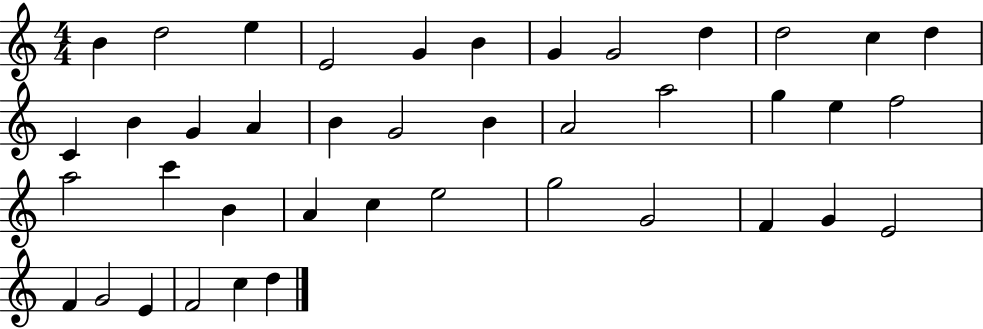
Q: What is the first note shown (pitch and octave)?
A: B4